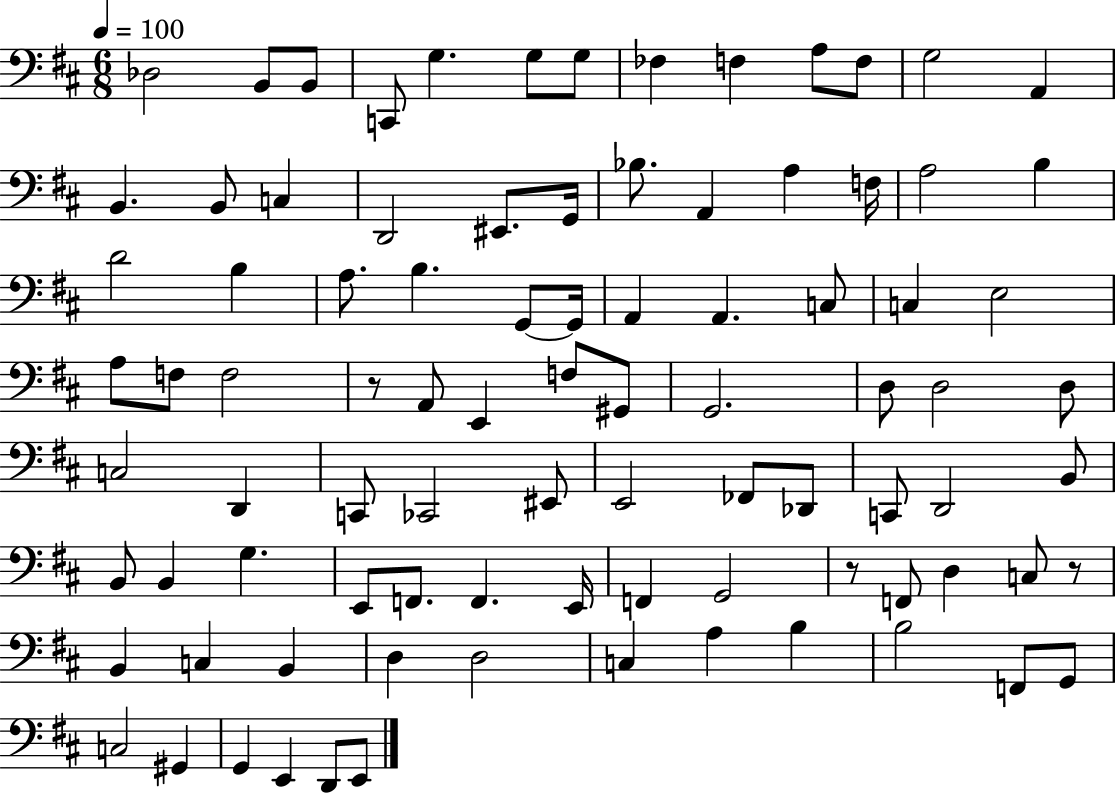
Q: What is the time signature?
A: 6/8